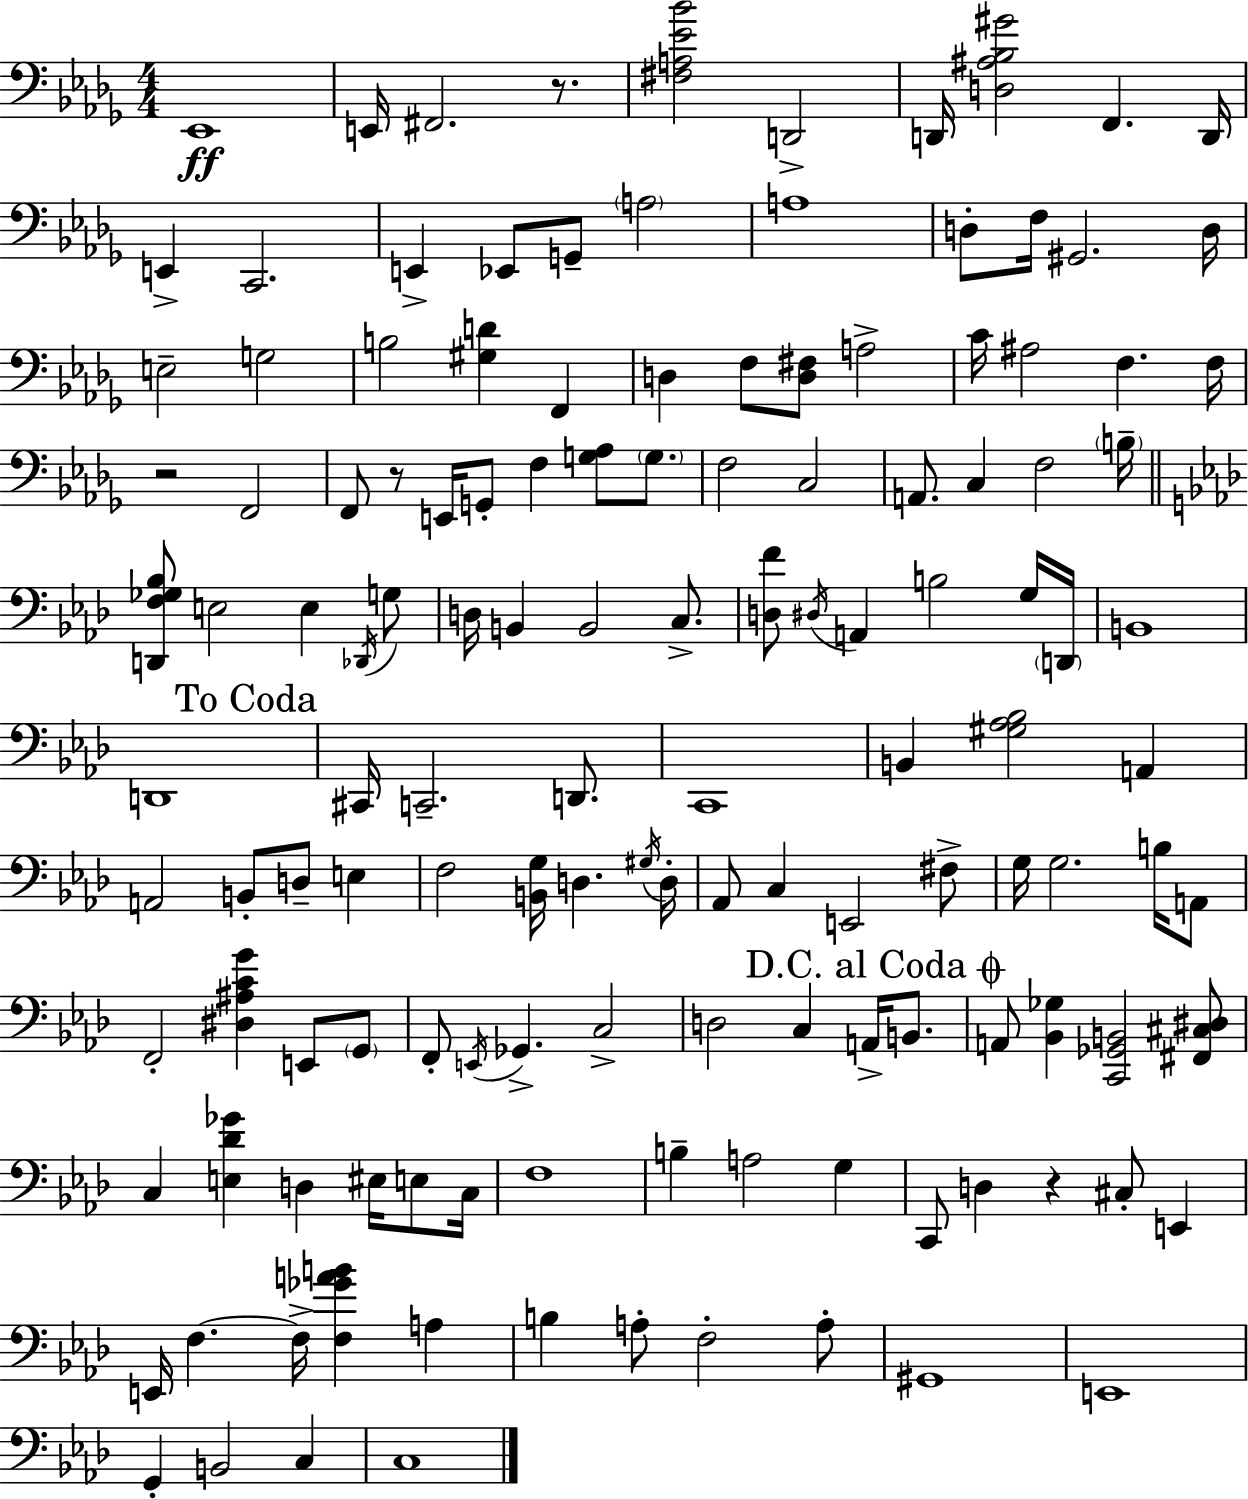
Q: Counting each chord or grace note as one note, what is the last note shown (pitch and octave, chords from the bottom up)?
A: C3